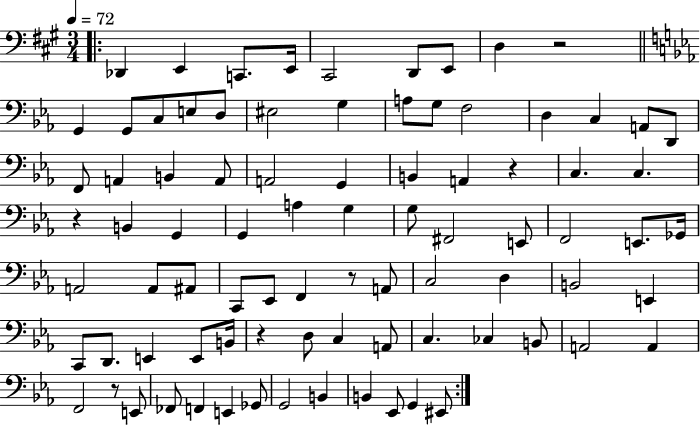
X:1
T:
M:3/4
L:1/8
Q:1/4=72
K:A clef=bass
|: _D,,2 E,,2 =C,,3/2 E,,/2 | C,,4 D,, E,, | D,2 z4 ||
K:Eb clef=bass
G,,2 G,, C, =E, D, | ^E,4 G,2 | =A, G, F,4 | D,2 C,2 =A,, D,, |
F,, =A,,2 =B,,2 =A,, | =A,,4 G,,2 | =B,,2 =A,,2 z2 | C,3 C,3 |
z2 =B,,2 G,,2 | G,,2 =A,2 G,2 | G, ^F,,4 =E,, | F,,4 =E,,3/2 _G,,/2 |
=A,,4 =A,, ^A,, | C,, E,, F,,2 z =A,, | C,4 D,2 | =B,,4 =E,,2 |
C,, D,,3/2 =E,,2 =E,, =B,,/2 | z2 D, C,2 =A,, | C,3 _C,2 =B,, | =A,,4 =A,,2 |
F,,4 z =E,, | _F,, =F,,2 =E,,2 _G,, | G,,4 =B,,2 | =B,,2 E,, G,,2 ^E,, :|